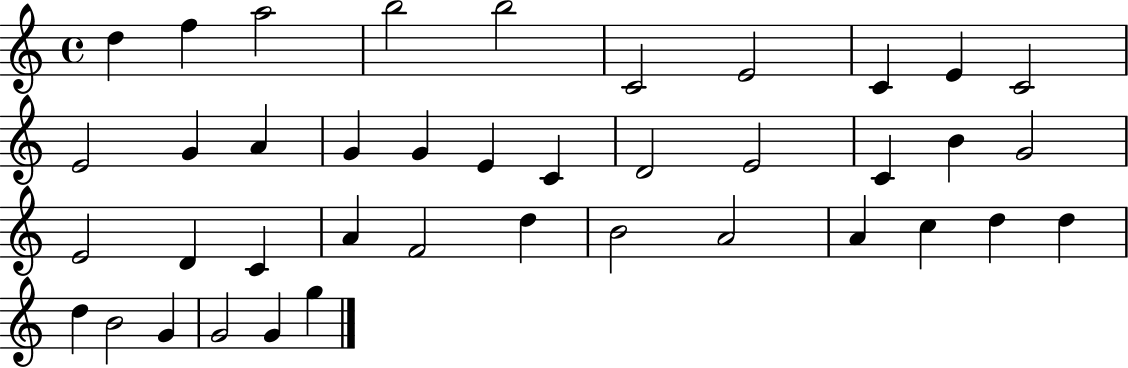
{
  \clef treble
  \time 4/4
  \defaultTimeSignature
  \key c \major
  d''4 f''4 a''2 | b''2 b''2 | c'2 e'2 | c'4 e'4 c'2 | \break e'2 g'4 a'4 | g'4 g'4 e'4 c'4 | d'2 e'2 | c'4 b'4 g'2 | \break e'2 d'4 c'4 | a'4 f'2 d''4 | b'2 a'2 | a'4 c''4 d''4 d''4 | \break d''4 b'2 g'4 | g'2 g'4 g''4 | \bar "|."
}